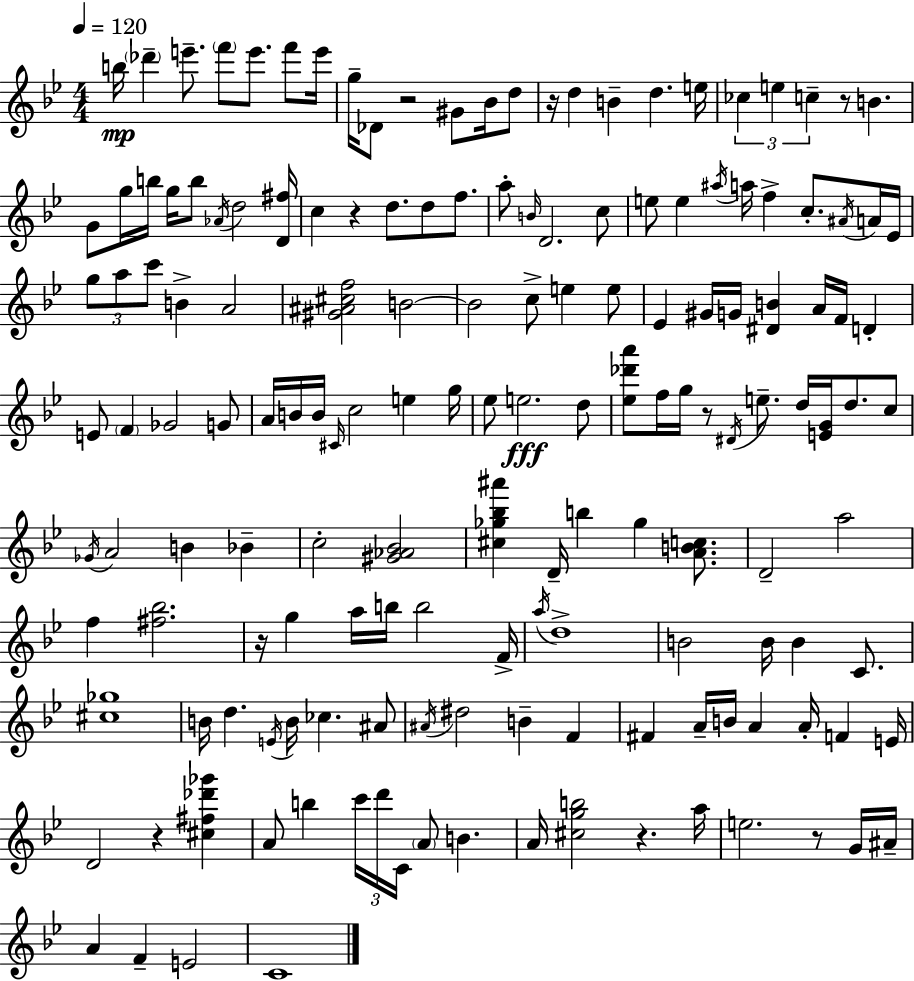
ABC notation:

X:1
T:
M:4/4
L:1/8
Q:1/4=120
K:Bb
!mp!=b/2 !tenuto!_d'2 !tenuto!=e'3/2 f' =e'3/2 f' =e'/2 | !tenuto!g/2 _D z4 ^G B/2 =d | z/2 d2 !tenuto!=B2 d3 =e/2 | (3_c2 =e2 !tenuto!=c2 z =B3 |
G g/2 =b/2 g/2 =b {/_A/2} d4 [D^f]/2 | c2 z2 d3/2 d f3/2 | .a {=B/2} D6 c | =e =e2 {/^a/2} =a/2 !accent!f2 .c3/2 {/^A/2} =A/2 _E/2 |
(3g a c' !accent!=B2 A4 | [^G^A^cf]4 =B4- | =B4 !accent!c =e2 =e | E2 ^G/2 =G/2 [^D=B]2 A/2 F/2 .=D2 |
=E F2 _G4 =G | A/2 =B/2 =B/2 {^C/2} =c4 =e2 g/2 | e !fff!=e6 d | [e_d'a'] f/2 g/2 z {/^D/2} !tenuto!=e3/2 =d/2 [=EG]/2 =d3/2 c |
{/_G/2} A4 =B2 !tenuto!_B2 | .c4 [^G_AB]4 | [^c_gb^a']2 !tenuto!D/2 =b2 _g2 [=A=B=c]3/2 | !tenuto!D4 a4 |
f2 [^fb]6 | z/2 g2 a/2 =b/2 =b4 !accent!F/2 | {/a/2} !accent!d8 | =B4 =B/2 =B2 C3/2 |
[^c_g]8 | =B/2 d3 {/=E/2} =B/2 _c3 ^A | {/^A/2} ^d4 !tenuto!=B2 F2 | ^F2 !tenuto!A/2 =B/2 A2 .A/2 =F2 =E/2 |
D4 z2 [^c^f_d'_g']2 | A =b2 (3c'/2 d'/2 C/2 A =B3 | A/2 [^cg=b]4 z3 a/2 | =e6 z G/2 !tenuto!^A/2 |
A2 !tenuto!F2 =E4 | C8 |]